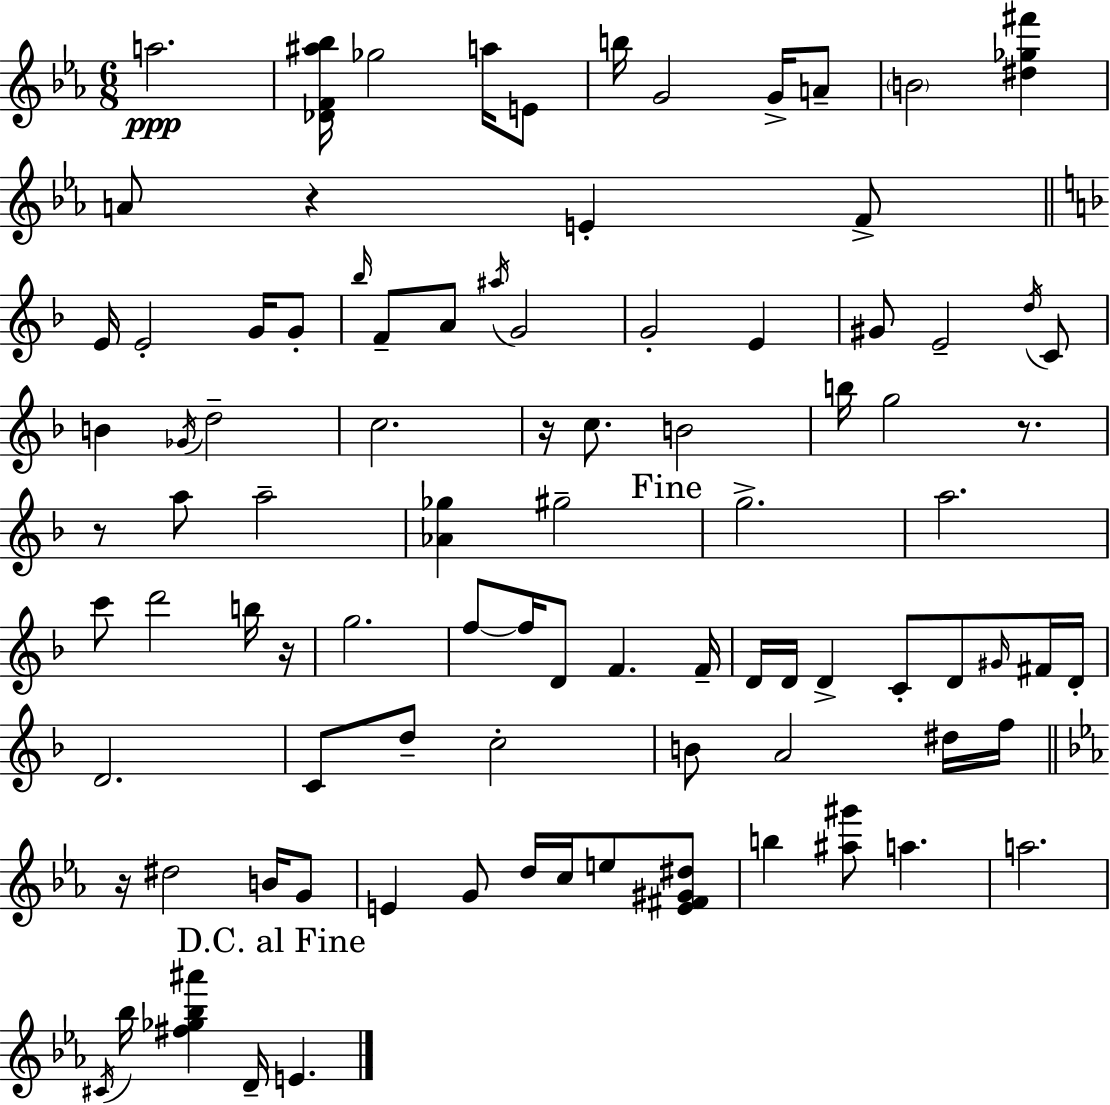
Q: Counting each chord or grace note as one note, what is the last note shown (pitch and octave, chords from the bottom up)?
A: E4